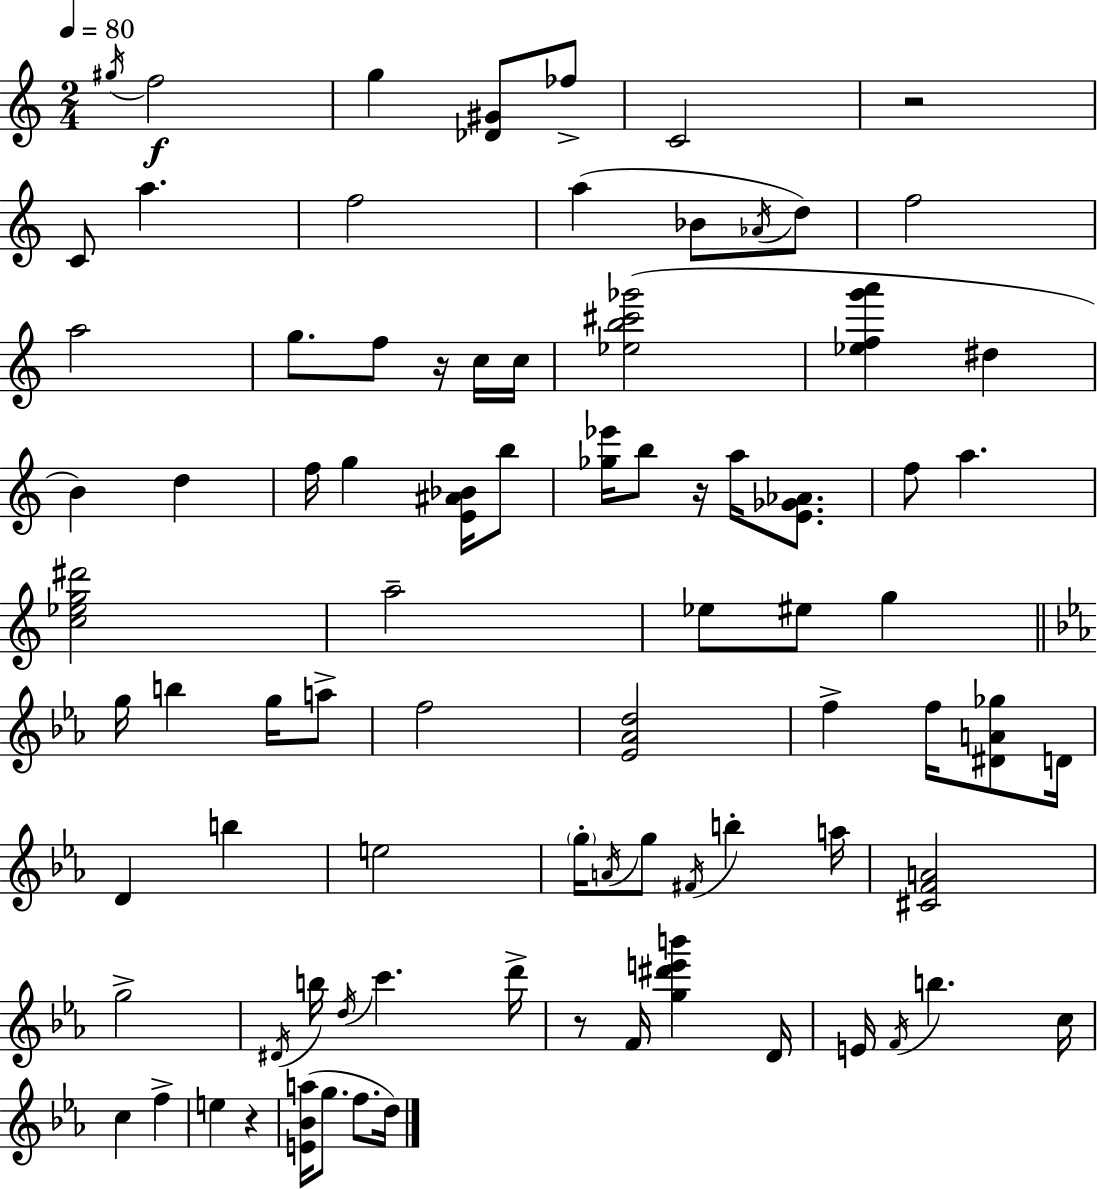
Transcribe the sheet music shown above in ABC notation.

X:1
T:
M:2/4
L:1/8
Q:1/4=80
K:C
{/^g/2} !f!f4 | g2 [_D^G] !accent!_f | C4 | z4 |
C a3 | f4 | (a2 _B {/_A/2} d) | f4 |
a4 | g3/2 f z/2 c/2 c/2 | ([_eb^c'_g']4 | [_efg'a']2 ^d2 |
B2) d2 | f/2 g2 [E^A_B]/2 =b | [_g_e']/2 b z/2 a/2 [=E_G_A]3/2 | f a3 |
[c_eg^d']4 | !tenuto!a4 | _e ^e g2 ||
K:Eb
g/2 =b2 g/2 !accent!=a | f4 | [EAd]4 | !accent!f2 f/2 [^D=A_g] =D/2 |
D2 =b2 | =e4 | .g/2 {/=A/2} g {/^F/2} .=b2 =a/2 | [^CF=A]4 |
!accent!g4 | {/^D/2} =b/2 {/=d/2} c'3 !accent!=d'/2 | z F/2 [g^d'=e'=b']2 =D/2 | =E/2 {/F/2} =b3 c/2 |
c2 !accent!f2 | =e2 z2 | ([=EB=a]/2 g3/2 f3/2 d/2) |]